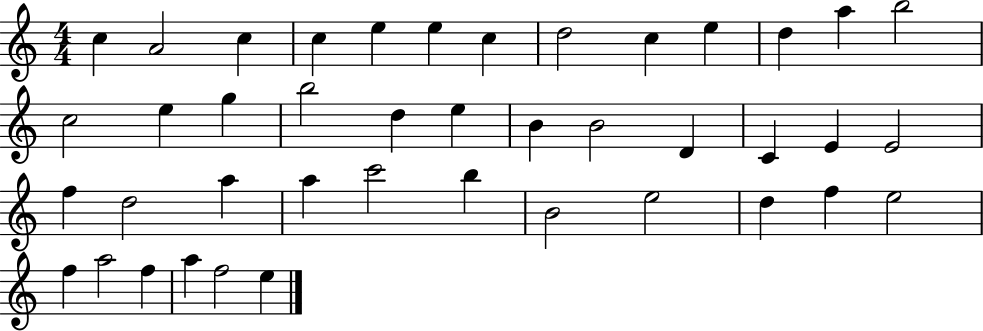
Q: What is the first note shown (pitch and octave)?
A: C5